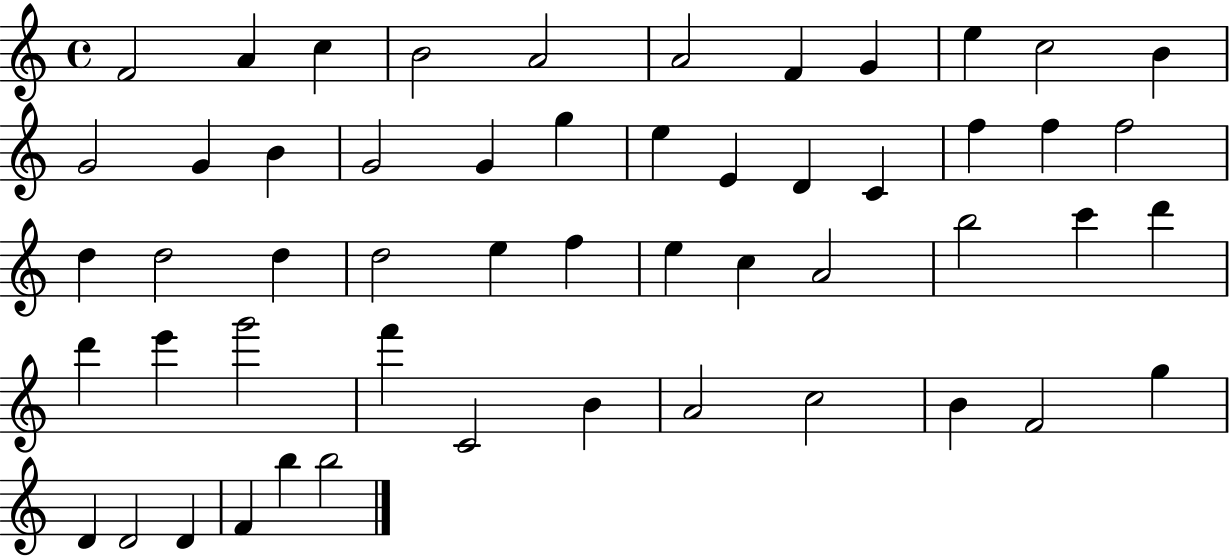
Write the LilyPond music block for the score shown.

{
  \clef treble
  \time 4/4
  \defaultTimeSignature
  \key c \major
  f'2 a'4 c''4 | b'2 a'2 | a'2 f'4 g'4 | e''4 c''2 b'4 | \break g'2 g'4 b'4 | g'2 g'4 g''4 | e''4 e'4 d'4 c'4 | f''4 f''4 f''2 | \break d''4 d''2 d''4 | d''2 e''4 f''4 | e''4 c''4 a'2 | b''2 c'''4 d'''4 | \break d'''4 e'''4 g'''2 | f'''4 c'2 b'4 | a'2 c''2 | b'4 f'2 g''4 | \break d'4 d'2 d'4 | f'4 b''4 b''2 | \bar "|."
}